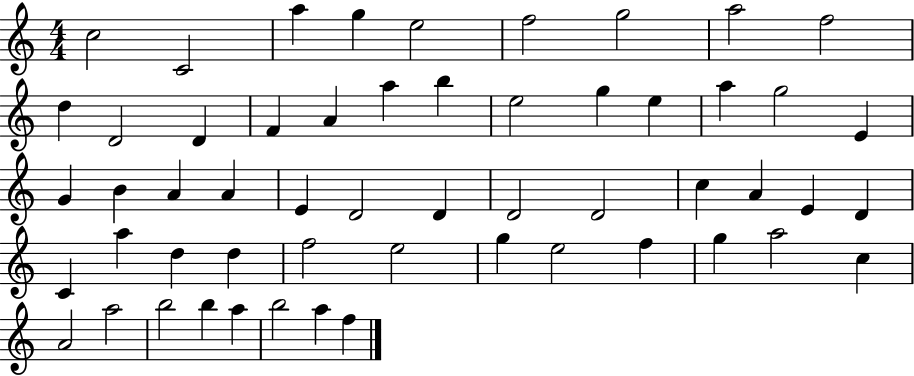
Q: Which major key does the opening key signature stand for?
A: C major